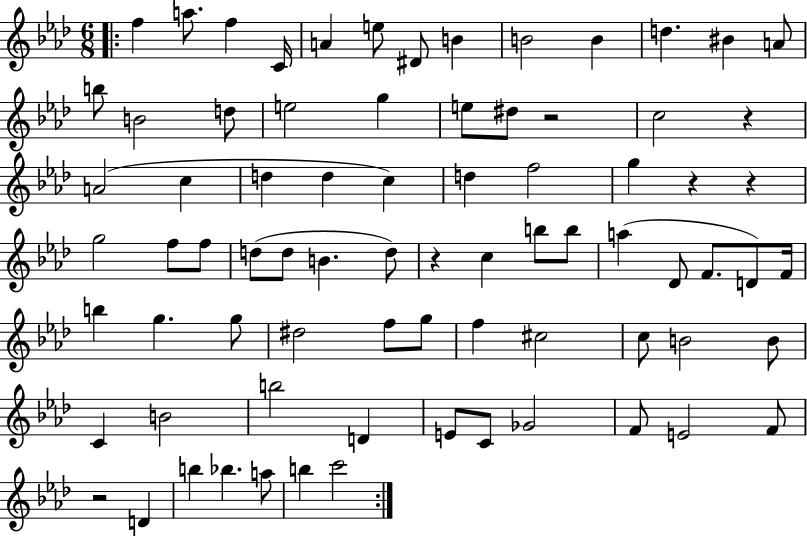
F5/q A5/e. F5/q C4/s A4/q E5/e D#4/e B4/q B4/h B4/q D5/q. B#4/q A4/e B5/e B4/h D5/e E5/h G5/q E5/e D#5/e R/h C5/h R/q A4/h C5/q D5/q D5/q C5/q D5/q F5/h G5/q R/q R/q G5/h F5/e F5/e D5/e D5/e B4/q. D5/e R/q C5/q B5/e B5/e A5/q Db4/e F4/e. D4/e F4/s B5/q G5/q. G5/e D#5/h F5/e G5/e F5/q C#5/h C5/e B4/h B4/e C4/q B4/h B5/h D4/q E4/e C4/e Gb4/h F4/e E4/h F4/e R/h D4/q B5/q Bb5/q. A5/e B5/q C6/h